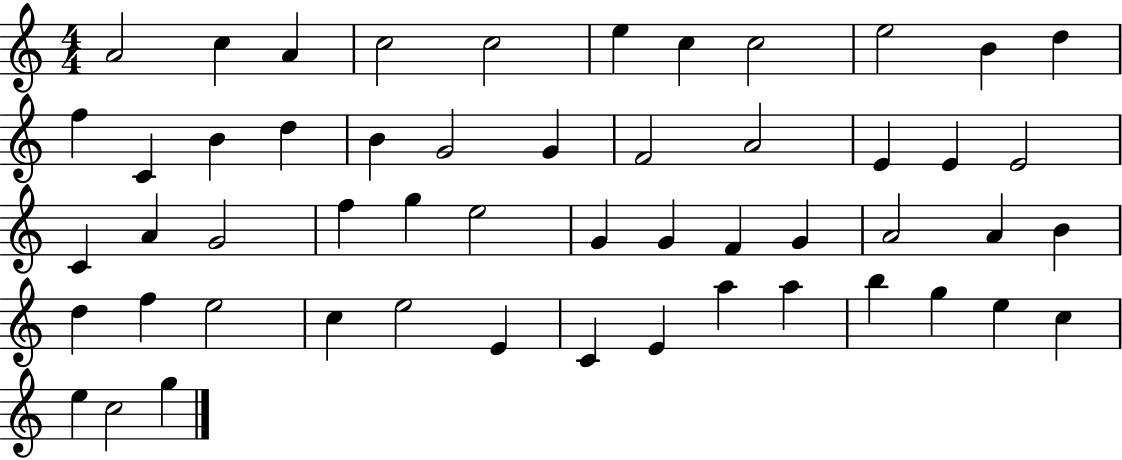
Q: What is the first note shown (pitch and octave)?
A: A4